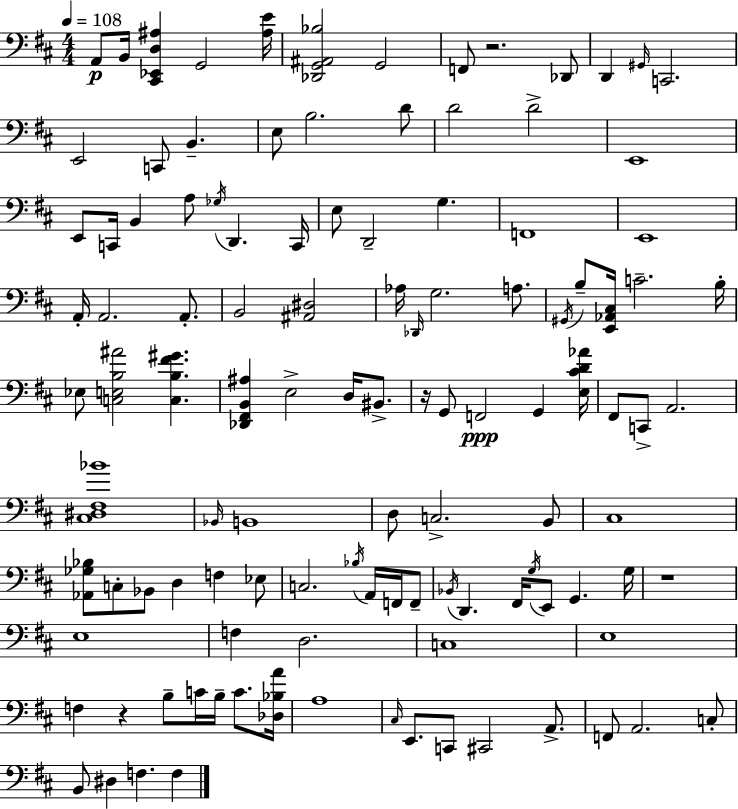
A2/e B2/s [C#2,Eb2,D3,A#3]/q G2/h [A#3,E4]/s [Db2,G2,A#2,Bb3]/h G2/h F2/e R/h. Db2/e D2/q {G#2/s} C2/h. E2/h C2/e B2/q. E3/e B3/h. D4/e D4/h D4/h E2/w E2/e C2/s B2/q A3/e {Gb3/s} D2/q. C2/s E3/e D2/h G3/q. F2/w E2/w A2/s A2/h. A2/e. B2/h [A#2,D#3]/h Ab3/s {Db2/s} G3/h. A3/e. {G#2/s} B3/e [E2,Ab2,C#3]/s C4/h. B3/s Eb3/e [C3,E3,B3,A#4]/h [C3,B3,F#4,G#4]/q. [Db2,F#2,B2,A#3]/q E3/h D3/s B#2/e. R/s G2/e F2/h G2/q [E3,C#4,D4,Ab4]/s F#2/e C2/e A2/h. [C#3,D#3,F#3,Bb4]/w {Bb2/s} B2/w D3/e C3/h. B2/e C#3/w [Ab2,Gb3,Bb3]/e C3/e Bb2/e D3/q F3/q Eb3/e C3/h. {Bb3/s} A2/s F2/s F2/e {Bb2/s} D2/q. F#2/s {G3/s} E2/e G2/q. G3/s R/w E3/w F3/q D3/h. C3/w E3/w F3/q R/q B3/e C4/s B3/s C4/e. [Db3,Bb3,A4]/s A3/w {C#3/s} E2/e. C2/e C#2/h A2/e. F2/e A2/h. C3/e B2/e D#3/q F3/q. F3/q